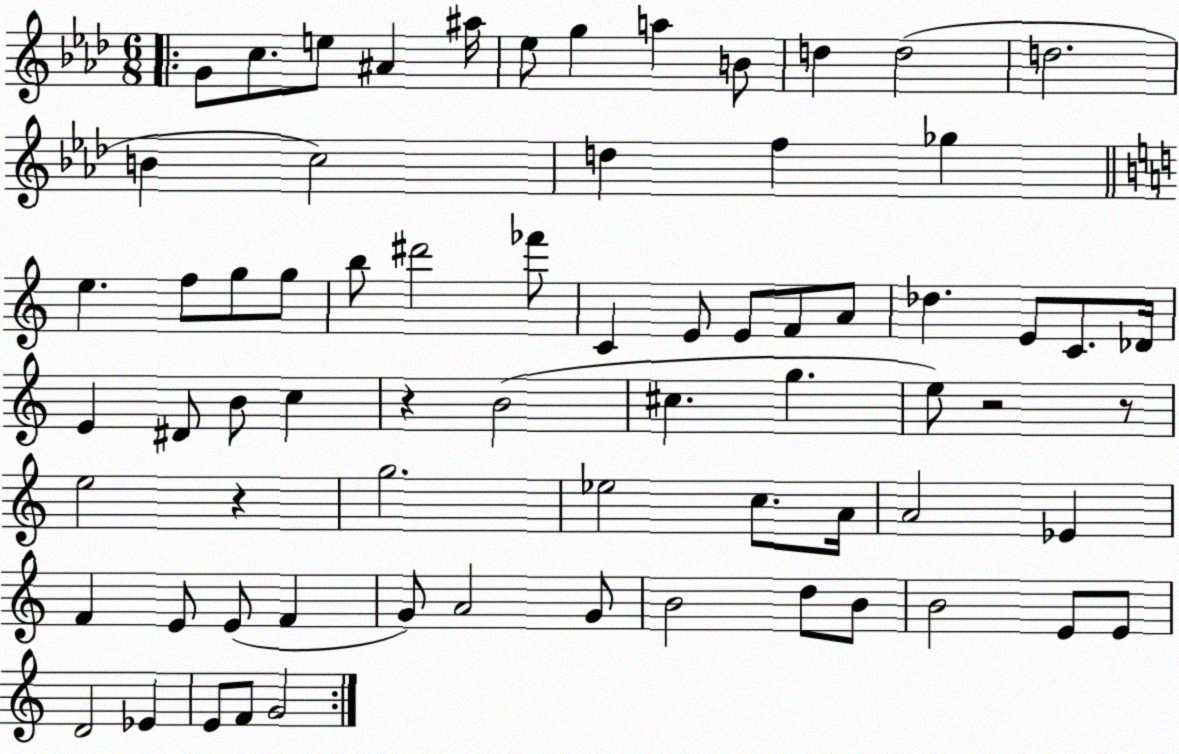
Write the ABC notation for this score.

X:1
T:
M:6/8
L:1/8
K:Ab
|: G c3/2 =e ^A2 ^a/2 | e g2 =a2 =B | =d2 (=d4 | =d6 |
=B2 c4) | =d2 f2 _g2 ||
K:Am
e3 f g g | b ^d'4 _f' | C2 E E F A | _d3 E C3/2 _D/2 |
E2 ^D B c2 | z2 (B4 | ^c3 g3 | e) z4 z |
e4 z2 | g6 | _e4 c3/2 A/2 | A4 _E2 |
F2 E (E F2 | G) A4 G | B4 d B | B4 E E |
D4 _E2 | E F G4 :|